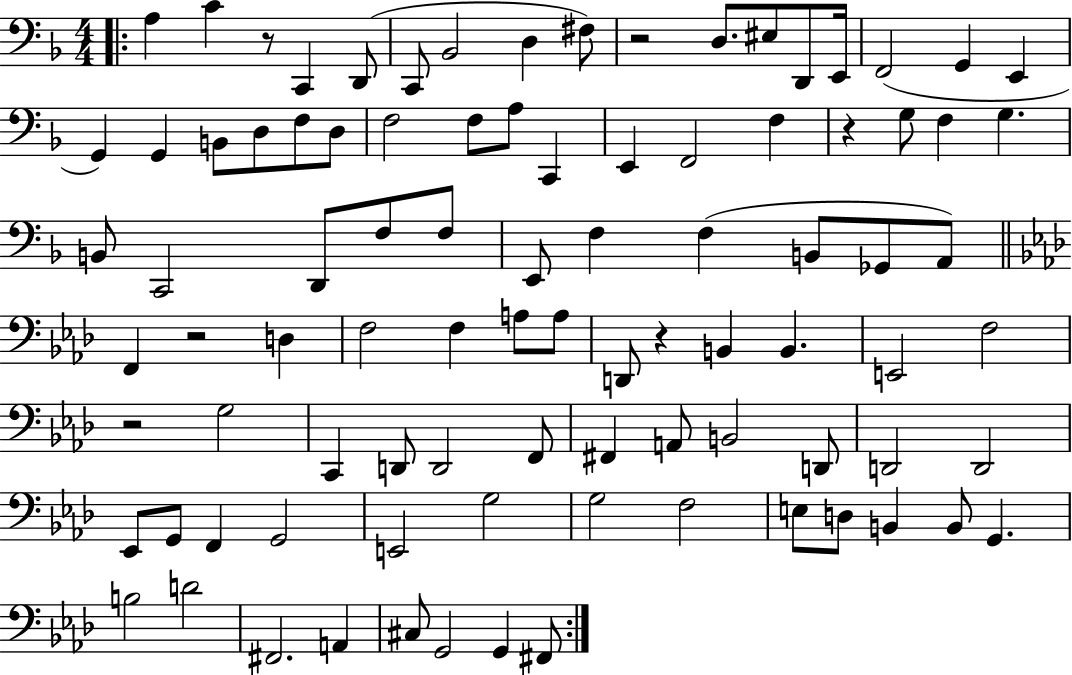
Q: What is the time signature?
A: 4/4